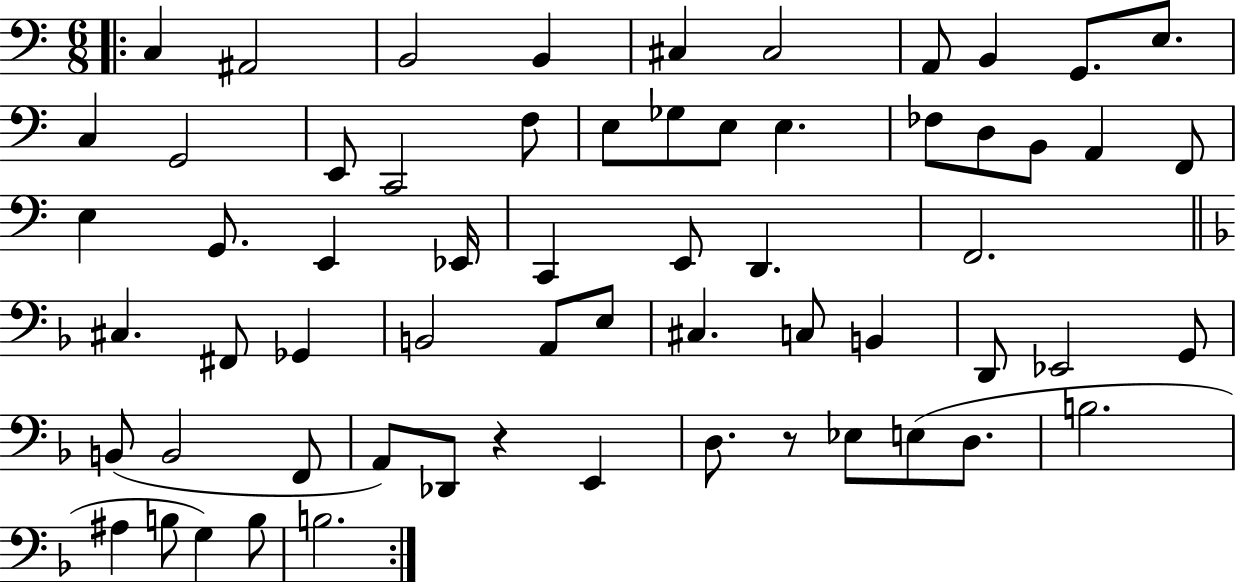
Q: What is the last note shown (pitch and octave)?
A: B3